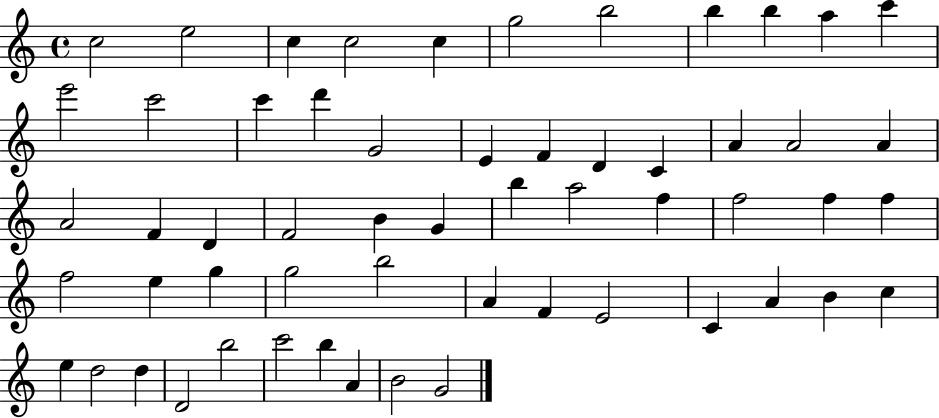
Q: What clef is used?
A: treble